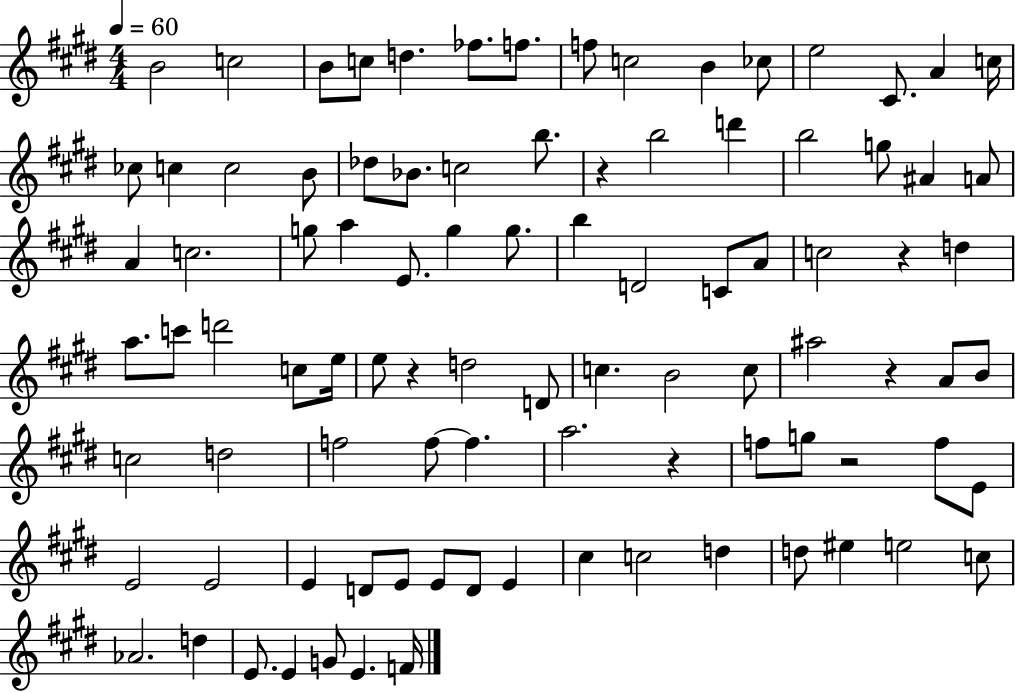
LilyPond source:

{
  \clef treble
  \numericTimeSignature
  \time 4/4
  \key e \major
  \tempo 4 = 60
  b'2 c''2 | b'8 c''8 d''4. fes''8. f''8. | f''8 c''2 b'4 ces''8 | e''2 cis'8. a'4 c''16 | \break ces''8 c''4 c''2 b'8 | des''8 bes'8. c''2 b''8. | r4 b''2 d'''4 | b''2 g''8 ais'4 a'8 | \break a'4 c''2. | g''8 a''4 e'8. g''4 g''8. | b''4 d'2 c'8 a'8 | c''2 r4 d''4 | \break a''8. c'''8 d'''2 c''8 e''16 | e''8 r4 d''2 d'8 | c''4. b'2 c''8 | ais''2 r4 a'8 b'8 | \break c''2 d''2 | f''2 f''8~ f''4. | a''2. r4 | f''8 g''8 r2 f''8 e'8 | \break e'2 e'2 | e'4 d'8 e'8 e'8 d'8 e'4 | cis''4 c''2 d''4 | d''8 eis''4 e''2 c''8 | \break aes'2. d''4 | e'8. e'4 g'8 e'4. f'16 | \bar "|."
}